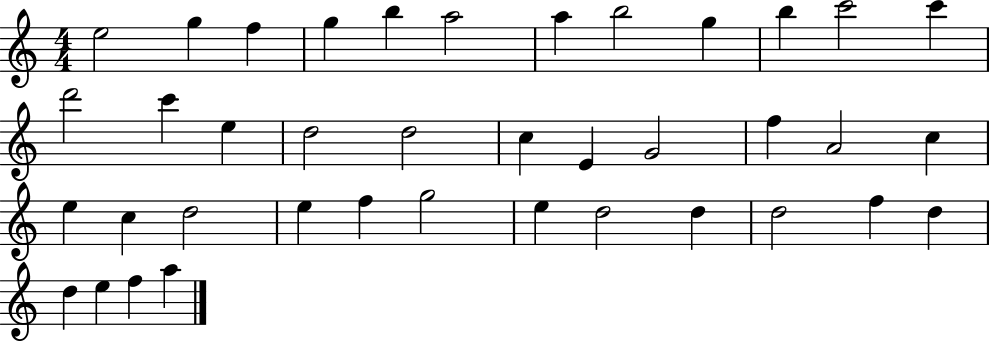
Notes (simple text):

E5/h G5/q F5/q G5/q B5/q A5/h A5/q B5/h G5/q B5/q C6/h C6/q D6/h C6/q E5/q D5/h D5/h C5/q E4/q G4/h F5/q A4/h C5/q E5/q C5/q D5/h E5/q F5/q G5/h E5/q D5/h D5/q D5/h F5/q D5/q D5/q E5/q F5/q A5/q